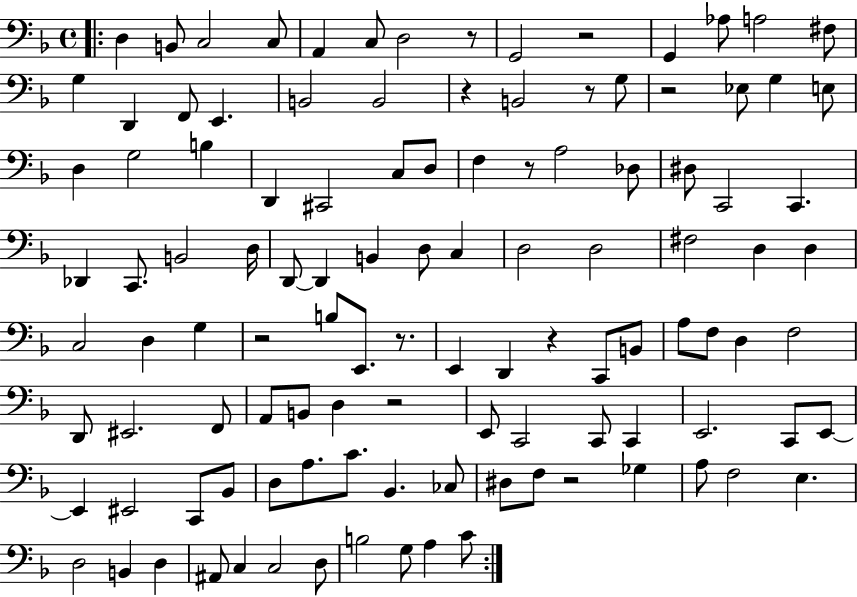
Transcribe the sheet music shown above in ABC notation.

X:1
T:
M:C
L:1/8
K:F clef=bass
|: D,2 =B,, C,4 C, | A,,2 C, D,4 z | G,,4 z4 | G,,2 _A, =A,4 ^F, |
G,2 D,,2 F,, E,,3 | =B,,4 =B,,4 | z2 =B,,4 z G, | z4 _E, G,2 =E, |
D,2 G,4 =B,2 | D,,2 ^C,,4 =C, D, | F,2 z A,4 _D, | ^D, C,,4 C,,3 |
_D,,2 C,,3/2 =B,,4 =D,/2 | D,,- D,,2 =B,,2 D, C,2 | D,4 D,4 | ^F,4 D,2 D,2 |
C,4 D,2 G,2 | z4 =B, E,,3/2 z3/2 | E,,2 D,,2 z2 C,, =B,, | A, F, D,2 F,4 |
D,, ^E,,6 F,, | A,, =B,, D,2 z4 | E,, C,,4 C,, C,,2 | E,,6 C,, E,,- |
E,,2 ^E,,4 C,, B,, | D, A,3/2 C3/2 B,,3 _C, | ^D, F, z4 _G,2 | A, F,4 E,3 |
D,4 =B,,2 D,2 | ^A,, C,2 C,4 D, | =B,4 G, A,2 C :|